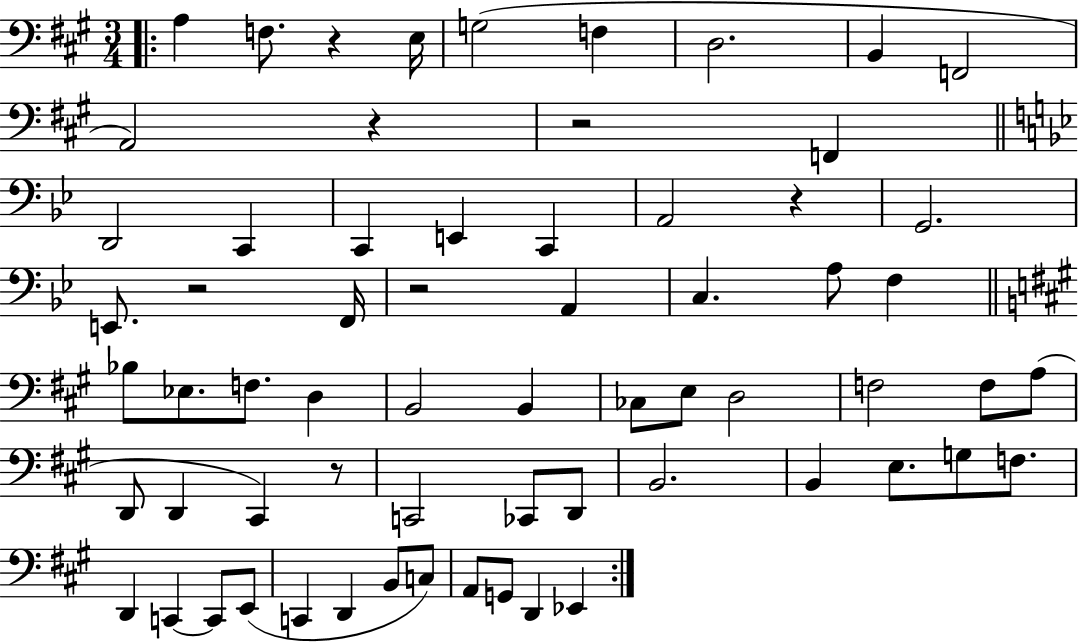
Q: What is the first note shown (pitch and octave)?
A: A3